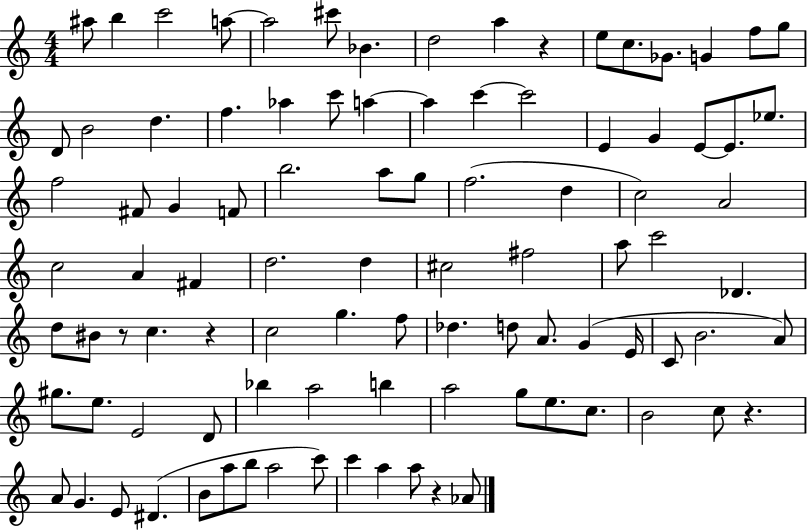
X:1
T:
M:4/4
L:1/8
K:C
^a b2 c'4 =a- | a4 ^c' _B3 | d4 a2 z2 | e c3/2 _G3/2 =G2 f =g |
D B4 d3 | f3 _a2 c' =a2- | a2 c'2- c'4 | E2 G2 E- E3/2 _e3/2 |
f4 ^F G2 =F | b6 a g | (f6 d2 | c4) A4 |
c4 A2 ^F2 | d6 d2 | ^c4 ^f4 | a c'4 _D3 |
d ^B z c3 z2 | c4 g3 f | _d3 =d A3/2 (G2 E/2 | C B6 A) |
^g3/2 e3/2 E4 D | _b2 a4 =b2 | a4 g e3/2 c3/2 | B4 c z3 |
A G3 E (^D3 | B a b a4 c') | c'2 a2 a z2 _A |]